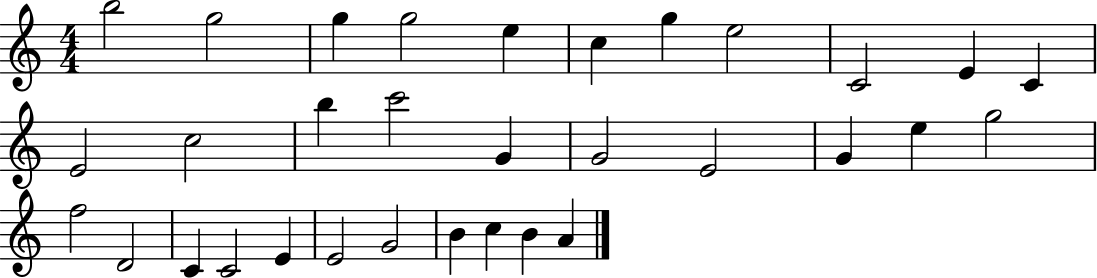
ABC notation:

X:1
T:
M:4/4
L:1/8
K:C
b4 g4 | g2 g4 e2 | c2 g2 e4 | C4 E2 C2 |
E4 c4 | b2 c'4 G2 | G4 E4 | G2 e2 g4 |
f4 D4 | C2 C4 E2 | E4 G4 | B2 c2 B2 A2 |]